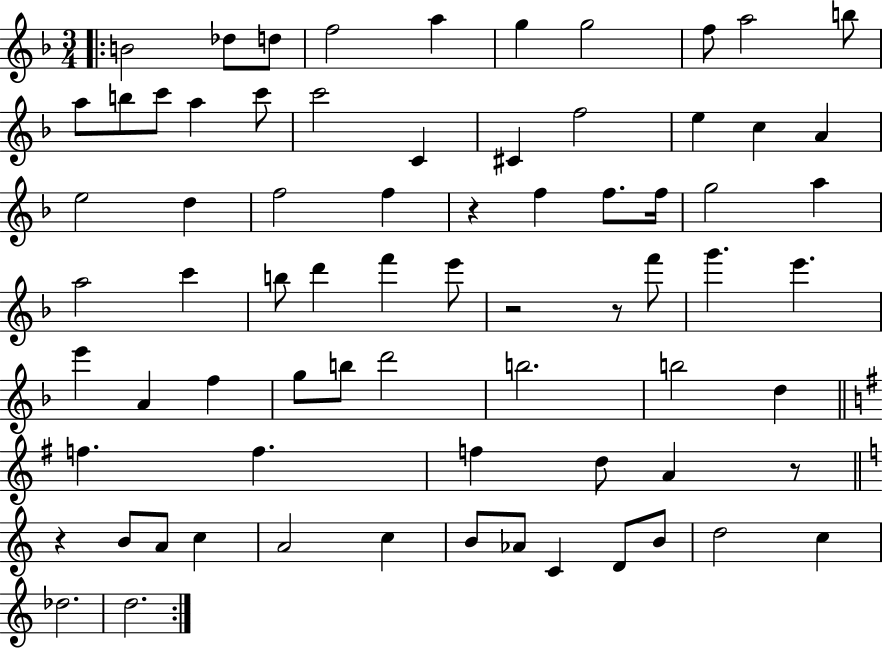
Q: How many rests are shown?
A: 5